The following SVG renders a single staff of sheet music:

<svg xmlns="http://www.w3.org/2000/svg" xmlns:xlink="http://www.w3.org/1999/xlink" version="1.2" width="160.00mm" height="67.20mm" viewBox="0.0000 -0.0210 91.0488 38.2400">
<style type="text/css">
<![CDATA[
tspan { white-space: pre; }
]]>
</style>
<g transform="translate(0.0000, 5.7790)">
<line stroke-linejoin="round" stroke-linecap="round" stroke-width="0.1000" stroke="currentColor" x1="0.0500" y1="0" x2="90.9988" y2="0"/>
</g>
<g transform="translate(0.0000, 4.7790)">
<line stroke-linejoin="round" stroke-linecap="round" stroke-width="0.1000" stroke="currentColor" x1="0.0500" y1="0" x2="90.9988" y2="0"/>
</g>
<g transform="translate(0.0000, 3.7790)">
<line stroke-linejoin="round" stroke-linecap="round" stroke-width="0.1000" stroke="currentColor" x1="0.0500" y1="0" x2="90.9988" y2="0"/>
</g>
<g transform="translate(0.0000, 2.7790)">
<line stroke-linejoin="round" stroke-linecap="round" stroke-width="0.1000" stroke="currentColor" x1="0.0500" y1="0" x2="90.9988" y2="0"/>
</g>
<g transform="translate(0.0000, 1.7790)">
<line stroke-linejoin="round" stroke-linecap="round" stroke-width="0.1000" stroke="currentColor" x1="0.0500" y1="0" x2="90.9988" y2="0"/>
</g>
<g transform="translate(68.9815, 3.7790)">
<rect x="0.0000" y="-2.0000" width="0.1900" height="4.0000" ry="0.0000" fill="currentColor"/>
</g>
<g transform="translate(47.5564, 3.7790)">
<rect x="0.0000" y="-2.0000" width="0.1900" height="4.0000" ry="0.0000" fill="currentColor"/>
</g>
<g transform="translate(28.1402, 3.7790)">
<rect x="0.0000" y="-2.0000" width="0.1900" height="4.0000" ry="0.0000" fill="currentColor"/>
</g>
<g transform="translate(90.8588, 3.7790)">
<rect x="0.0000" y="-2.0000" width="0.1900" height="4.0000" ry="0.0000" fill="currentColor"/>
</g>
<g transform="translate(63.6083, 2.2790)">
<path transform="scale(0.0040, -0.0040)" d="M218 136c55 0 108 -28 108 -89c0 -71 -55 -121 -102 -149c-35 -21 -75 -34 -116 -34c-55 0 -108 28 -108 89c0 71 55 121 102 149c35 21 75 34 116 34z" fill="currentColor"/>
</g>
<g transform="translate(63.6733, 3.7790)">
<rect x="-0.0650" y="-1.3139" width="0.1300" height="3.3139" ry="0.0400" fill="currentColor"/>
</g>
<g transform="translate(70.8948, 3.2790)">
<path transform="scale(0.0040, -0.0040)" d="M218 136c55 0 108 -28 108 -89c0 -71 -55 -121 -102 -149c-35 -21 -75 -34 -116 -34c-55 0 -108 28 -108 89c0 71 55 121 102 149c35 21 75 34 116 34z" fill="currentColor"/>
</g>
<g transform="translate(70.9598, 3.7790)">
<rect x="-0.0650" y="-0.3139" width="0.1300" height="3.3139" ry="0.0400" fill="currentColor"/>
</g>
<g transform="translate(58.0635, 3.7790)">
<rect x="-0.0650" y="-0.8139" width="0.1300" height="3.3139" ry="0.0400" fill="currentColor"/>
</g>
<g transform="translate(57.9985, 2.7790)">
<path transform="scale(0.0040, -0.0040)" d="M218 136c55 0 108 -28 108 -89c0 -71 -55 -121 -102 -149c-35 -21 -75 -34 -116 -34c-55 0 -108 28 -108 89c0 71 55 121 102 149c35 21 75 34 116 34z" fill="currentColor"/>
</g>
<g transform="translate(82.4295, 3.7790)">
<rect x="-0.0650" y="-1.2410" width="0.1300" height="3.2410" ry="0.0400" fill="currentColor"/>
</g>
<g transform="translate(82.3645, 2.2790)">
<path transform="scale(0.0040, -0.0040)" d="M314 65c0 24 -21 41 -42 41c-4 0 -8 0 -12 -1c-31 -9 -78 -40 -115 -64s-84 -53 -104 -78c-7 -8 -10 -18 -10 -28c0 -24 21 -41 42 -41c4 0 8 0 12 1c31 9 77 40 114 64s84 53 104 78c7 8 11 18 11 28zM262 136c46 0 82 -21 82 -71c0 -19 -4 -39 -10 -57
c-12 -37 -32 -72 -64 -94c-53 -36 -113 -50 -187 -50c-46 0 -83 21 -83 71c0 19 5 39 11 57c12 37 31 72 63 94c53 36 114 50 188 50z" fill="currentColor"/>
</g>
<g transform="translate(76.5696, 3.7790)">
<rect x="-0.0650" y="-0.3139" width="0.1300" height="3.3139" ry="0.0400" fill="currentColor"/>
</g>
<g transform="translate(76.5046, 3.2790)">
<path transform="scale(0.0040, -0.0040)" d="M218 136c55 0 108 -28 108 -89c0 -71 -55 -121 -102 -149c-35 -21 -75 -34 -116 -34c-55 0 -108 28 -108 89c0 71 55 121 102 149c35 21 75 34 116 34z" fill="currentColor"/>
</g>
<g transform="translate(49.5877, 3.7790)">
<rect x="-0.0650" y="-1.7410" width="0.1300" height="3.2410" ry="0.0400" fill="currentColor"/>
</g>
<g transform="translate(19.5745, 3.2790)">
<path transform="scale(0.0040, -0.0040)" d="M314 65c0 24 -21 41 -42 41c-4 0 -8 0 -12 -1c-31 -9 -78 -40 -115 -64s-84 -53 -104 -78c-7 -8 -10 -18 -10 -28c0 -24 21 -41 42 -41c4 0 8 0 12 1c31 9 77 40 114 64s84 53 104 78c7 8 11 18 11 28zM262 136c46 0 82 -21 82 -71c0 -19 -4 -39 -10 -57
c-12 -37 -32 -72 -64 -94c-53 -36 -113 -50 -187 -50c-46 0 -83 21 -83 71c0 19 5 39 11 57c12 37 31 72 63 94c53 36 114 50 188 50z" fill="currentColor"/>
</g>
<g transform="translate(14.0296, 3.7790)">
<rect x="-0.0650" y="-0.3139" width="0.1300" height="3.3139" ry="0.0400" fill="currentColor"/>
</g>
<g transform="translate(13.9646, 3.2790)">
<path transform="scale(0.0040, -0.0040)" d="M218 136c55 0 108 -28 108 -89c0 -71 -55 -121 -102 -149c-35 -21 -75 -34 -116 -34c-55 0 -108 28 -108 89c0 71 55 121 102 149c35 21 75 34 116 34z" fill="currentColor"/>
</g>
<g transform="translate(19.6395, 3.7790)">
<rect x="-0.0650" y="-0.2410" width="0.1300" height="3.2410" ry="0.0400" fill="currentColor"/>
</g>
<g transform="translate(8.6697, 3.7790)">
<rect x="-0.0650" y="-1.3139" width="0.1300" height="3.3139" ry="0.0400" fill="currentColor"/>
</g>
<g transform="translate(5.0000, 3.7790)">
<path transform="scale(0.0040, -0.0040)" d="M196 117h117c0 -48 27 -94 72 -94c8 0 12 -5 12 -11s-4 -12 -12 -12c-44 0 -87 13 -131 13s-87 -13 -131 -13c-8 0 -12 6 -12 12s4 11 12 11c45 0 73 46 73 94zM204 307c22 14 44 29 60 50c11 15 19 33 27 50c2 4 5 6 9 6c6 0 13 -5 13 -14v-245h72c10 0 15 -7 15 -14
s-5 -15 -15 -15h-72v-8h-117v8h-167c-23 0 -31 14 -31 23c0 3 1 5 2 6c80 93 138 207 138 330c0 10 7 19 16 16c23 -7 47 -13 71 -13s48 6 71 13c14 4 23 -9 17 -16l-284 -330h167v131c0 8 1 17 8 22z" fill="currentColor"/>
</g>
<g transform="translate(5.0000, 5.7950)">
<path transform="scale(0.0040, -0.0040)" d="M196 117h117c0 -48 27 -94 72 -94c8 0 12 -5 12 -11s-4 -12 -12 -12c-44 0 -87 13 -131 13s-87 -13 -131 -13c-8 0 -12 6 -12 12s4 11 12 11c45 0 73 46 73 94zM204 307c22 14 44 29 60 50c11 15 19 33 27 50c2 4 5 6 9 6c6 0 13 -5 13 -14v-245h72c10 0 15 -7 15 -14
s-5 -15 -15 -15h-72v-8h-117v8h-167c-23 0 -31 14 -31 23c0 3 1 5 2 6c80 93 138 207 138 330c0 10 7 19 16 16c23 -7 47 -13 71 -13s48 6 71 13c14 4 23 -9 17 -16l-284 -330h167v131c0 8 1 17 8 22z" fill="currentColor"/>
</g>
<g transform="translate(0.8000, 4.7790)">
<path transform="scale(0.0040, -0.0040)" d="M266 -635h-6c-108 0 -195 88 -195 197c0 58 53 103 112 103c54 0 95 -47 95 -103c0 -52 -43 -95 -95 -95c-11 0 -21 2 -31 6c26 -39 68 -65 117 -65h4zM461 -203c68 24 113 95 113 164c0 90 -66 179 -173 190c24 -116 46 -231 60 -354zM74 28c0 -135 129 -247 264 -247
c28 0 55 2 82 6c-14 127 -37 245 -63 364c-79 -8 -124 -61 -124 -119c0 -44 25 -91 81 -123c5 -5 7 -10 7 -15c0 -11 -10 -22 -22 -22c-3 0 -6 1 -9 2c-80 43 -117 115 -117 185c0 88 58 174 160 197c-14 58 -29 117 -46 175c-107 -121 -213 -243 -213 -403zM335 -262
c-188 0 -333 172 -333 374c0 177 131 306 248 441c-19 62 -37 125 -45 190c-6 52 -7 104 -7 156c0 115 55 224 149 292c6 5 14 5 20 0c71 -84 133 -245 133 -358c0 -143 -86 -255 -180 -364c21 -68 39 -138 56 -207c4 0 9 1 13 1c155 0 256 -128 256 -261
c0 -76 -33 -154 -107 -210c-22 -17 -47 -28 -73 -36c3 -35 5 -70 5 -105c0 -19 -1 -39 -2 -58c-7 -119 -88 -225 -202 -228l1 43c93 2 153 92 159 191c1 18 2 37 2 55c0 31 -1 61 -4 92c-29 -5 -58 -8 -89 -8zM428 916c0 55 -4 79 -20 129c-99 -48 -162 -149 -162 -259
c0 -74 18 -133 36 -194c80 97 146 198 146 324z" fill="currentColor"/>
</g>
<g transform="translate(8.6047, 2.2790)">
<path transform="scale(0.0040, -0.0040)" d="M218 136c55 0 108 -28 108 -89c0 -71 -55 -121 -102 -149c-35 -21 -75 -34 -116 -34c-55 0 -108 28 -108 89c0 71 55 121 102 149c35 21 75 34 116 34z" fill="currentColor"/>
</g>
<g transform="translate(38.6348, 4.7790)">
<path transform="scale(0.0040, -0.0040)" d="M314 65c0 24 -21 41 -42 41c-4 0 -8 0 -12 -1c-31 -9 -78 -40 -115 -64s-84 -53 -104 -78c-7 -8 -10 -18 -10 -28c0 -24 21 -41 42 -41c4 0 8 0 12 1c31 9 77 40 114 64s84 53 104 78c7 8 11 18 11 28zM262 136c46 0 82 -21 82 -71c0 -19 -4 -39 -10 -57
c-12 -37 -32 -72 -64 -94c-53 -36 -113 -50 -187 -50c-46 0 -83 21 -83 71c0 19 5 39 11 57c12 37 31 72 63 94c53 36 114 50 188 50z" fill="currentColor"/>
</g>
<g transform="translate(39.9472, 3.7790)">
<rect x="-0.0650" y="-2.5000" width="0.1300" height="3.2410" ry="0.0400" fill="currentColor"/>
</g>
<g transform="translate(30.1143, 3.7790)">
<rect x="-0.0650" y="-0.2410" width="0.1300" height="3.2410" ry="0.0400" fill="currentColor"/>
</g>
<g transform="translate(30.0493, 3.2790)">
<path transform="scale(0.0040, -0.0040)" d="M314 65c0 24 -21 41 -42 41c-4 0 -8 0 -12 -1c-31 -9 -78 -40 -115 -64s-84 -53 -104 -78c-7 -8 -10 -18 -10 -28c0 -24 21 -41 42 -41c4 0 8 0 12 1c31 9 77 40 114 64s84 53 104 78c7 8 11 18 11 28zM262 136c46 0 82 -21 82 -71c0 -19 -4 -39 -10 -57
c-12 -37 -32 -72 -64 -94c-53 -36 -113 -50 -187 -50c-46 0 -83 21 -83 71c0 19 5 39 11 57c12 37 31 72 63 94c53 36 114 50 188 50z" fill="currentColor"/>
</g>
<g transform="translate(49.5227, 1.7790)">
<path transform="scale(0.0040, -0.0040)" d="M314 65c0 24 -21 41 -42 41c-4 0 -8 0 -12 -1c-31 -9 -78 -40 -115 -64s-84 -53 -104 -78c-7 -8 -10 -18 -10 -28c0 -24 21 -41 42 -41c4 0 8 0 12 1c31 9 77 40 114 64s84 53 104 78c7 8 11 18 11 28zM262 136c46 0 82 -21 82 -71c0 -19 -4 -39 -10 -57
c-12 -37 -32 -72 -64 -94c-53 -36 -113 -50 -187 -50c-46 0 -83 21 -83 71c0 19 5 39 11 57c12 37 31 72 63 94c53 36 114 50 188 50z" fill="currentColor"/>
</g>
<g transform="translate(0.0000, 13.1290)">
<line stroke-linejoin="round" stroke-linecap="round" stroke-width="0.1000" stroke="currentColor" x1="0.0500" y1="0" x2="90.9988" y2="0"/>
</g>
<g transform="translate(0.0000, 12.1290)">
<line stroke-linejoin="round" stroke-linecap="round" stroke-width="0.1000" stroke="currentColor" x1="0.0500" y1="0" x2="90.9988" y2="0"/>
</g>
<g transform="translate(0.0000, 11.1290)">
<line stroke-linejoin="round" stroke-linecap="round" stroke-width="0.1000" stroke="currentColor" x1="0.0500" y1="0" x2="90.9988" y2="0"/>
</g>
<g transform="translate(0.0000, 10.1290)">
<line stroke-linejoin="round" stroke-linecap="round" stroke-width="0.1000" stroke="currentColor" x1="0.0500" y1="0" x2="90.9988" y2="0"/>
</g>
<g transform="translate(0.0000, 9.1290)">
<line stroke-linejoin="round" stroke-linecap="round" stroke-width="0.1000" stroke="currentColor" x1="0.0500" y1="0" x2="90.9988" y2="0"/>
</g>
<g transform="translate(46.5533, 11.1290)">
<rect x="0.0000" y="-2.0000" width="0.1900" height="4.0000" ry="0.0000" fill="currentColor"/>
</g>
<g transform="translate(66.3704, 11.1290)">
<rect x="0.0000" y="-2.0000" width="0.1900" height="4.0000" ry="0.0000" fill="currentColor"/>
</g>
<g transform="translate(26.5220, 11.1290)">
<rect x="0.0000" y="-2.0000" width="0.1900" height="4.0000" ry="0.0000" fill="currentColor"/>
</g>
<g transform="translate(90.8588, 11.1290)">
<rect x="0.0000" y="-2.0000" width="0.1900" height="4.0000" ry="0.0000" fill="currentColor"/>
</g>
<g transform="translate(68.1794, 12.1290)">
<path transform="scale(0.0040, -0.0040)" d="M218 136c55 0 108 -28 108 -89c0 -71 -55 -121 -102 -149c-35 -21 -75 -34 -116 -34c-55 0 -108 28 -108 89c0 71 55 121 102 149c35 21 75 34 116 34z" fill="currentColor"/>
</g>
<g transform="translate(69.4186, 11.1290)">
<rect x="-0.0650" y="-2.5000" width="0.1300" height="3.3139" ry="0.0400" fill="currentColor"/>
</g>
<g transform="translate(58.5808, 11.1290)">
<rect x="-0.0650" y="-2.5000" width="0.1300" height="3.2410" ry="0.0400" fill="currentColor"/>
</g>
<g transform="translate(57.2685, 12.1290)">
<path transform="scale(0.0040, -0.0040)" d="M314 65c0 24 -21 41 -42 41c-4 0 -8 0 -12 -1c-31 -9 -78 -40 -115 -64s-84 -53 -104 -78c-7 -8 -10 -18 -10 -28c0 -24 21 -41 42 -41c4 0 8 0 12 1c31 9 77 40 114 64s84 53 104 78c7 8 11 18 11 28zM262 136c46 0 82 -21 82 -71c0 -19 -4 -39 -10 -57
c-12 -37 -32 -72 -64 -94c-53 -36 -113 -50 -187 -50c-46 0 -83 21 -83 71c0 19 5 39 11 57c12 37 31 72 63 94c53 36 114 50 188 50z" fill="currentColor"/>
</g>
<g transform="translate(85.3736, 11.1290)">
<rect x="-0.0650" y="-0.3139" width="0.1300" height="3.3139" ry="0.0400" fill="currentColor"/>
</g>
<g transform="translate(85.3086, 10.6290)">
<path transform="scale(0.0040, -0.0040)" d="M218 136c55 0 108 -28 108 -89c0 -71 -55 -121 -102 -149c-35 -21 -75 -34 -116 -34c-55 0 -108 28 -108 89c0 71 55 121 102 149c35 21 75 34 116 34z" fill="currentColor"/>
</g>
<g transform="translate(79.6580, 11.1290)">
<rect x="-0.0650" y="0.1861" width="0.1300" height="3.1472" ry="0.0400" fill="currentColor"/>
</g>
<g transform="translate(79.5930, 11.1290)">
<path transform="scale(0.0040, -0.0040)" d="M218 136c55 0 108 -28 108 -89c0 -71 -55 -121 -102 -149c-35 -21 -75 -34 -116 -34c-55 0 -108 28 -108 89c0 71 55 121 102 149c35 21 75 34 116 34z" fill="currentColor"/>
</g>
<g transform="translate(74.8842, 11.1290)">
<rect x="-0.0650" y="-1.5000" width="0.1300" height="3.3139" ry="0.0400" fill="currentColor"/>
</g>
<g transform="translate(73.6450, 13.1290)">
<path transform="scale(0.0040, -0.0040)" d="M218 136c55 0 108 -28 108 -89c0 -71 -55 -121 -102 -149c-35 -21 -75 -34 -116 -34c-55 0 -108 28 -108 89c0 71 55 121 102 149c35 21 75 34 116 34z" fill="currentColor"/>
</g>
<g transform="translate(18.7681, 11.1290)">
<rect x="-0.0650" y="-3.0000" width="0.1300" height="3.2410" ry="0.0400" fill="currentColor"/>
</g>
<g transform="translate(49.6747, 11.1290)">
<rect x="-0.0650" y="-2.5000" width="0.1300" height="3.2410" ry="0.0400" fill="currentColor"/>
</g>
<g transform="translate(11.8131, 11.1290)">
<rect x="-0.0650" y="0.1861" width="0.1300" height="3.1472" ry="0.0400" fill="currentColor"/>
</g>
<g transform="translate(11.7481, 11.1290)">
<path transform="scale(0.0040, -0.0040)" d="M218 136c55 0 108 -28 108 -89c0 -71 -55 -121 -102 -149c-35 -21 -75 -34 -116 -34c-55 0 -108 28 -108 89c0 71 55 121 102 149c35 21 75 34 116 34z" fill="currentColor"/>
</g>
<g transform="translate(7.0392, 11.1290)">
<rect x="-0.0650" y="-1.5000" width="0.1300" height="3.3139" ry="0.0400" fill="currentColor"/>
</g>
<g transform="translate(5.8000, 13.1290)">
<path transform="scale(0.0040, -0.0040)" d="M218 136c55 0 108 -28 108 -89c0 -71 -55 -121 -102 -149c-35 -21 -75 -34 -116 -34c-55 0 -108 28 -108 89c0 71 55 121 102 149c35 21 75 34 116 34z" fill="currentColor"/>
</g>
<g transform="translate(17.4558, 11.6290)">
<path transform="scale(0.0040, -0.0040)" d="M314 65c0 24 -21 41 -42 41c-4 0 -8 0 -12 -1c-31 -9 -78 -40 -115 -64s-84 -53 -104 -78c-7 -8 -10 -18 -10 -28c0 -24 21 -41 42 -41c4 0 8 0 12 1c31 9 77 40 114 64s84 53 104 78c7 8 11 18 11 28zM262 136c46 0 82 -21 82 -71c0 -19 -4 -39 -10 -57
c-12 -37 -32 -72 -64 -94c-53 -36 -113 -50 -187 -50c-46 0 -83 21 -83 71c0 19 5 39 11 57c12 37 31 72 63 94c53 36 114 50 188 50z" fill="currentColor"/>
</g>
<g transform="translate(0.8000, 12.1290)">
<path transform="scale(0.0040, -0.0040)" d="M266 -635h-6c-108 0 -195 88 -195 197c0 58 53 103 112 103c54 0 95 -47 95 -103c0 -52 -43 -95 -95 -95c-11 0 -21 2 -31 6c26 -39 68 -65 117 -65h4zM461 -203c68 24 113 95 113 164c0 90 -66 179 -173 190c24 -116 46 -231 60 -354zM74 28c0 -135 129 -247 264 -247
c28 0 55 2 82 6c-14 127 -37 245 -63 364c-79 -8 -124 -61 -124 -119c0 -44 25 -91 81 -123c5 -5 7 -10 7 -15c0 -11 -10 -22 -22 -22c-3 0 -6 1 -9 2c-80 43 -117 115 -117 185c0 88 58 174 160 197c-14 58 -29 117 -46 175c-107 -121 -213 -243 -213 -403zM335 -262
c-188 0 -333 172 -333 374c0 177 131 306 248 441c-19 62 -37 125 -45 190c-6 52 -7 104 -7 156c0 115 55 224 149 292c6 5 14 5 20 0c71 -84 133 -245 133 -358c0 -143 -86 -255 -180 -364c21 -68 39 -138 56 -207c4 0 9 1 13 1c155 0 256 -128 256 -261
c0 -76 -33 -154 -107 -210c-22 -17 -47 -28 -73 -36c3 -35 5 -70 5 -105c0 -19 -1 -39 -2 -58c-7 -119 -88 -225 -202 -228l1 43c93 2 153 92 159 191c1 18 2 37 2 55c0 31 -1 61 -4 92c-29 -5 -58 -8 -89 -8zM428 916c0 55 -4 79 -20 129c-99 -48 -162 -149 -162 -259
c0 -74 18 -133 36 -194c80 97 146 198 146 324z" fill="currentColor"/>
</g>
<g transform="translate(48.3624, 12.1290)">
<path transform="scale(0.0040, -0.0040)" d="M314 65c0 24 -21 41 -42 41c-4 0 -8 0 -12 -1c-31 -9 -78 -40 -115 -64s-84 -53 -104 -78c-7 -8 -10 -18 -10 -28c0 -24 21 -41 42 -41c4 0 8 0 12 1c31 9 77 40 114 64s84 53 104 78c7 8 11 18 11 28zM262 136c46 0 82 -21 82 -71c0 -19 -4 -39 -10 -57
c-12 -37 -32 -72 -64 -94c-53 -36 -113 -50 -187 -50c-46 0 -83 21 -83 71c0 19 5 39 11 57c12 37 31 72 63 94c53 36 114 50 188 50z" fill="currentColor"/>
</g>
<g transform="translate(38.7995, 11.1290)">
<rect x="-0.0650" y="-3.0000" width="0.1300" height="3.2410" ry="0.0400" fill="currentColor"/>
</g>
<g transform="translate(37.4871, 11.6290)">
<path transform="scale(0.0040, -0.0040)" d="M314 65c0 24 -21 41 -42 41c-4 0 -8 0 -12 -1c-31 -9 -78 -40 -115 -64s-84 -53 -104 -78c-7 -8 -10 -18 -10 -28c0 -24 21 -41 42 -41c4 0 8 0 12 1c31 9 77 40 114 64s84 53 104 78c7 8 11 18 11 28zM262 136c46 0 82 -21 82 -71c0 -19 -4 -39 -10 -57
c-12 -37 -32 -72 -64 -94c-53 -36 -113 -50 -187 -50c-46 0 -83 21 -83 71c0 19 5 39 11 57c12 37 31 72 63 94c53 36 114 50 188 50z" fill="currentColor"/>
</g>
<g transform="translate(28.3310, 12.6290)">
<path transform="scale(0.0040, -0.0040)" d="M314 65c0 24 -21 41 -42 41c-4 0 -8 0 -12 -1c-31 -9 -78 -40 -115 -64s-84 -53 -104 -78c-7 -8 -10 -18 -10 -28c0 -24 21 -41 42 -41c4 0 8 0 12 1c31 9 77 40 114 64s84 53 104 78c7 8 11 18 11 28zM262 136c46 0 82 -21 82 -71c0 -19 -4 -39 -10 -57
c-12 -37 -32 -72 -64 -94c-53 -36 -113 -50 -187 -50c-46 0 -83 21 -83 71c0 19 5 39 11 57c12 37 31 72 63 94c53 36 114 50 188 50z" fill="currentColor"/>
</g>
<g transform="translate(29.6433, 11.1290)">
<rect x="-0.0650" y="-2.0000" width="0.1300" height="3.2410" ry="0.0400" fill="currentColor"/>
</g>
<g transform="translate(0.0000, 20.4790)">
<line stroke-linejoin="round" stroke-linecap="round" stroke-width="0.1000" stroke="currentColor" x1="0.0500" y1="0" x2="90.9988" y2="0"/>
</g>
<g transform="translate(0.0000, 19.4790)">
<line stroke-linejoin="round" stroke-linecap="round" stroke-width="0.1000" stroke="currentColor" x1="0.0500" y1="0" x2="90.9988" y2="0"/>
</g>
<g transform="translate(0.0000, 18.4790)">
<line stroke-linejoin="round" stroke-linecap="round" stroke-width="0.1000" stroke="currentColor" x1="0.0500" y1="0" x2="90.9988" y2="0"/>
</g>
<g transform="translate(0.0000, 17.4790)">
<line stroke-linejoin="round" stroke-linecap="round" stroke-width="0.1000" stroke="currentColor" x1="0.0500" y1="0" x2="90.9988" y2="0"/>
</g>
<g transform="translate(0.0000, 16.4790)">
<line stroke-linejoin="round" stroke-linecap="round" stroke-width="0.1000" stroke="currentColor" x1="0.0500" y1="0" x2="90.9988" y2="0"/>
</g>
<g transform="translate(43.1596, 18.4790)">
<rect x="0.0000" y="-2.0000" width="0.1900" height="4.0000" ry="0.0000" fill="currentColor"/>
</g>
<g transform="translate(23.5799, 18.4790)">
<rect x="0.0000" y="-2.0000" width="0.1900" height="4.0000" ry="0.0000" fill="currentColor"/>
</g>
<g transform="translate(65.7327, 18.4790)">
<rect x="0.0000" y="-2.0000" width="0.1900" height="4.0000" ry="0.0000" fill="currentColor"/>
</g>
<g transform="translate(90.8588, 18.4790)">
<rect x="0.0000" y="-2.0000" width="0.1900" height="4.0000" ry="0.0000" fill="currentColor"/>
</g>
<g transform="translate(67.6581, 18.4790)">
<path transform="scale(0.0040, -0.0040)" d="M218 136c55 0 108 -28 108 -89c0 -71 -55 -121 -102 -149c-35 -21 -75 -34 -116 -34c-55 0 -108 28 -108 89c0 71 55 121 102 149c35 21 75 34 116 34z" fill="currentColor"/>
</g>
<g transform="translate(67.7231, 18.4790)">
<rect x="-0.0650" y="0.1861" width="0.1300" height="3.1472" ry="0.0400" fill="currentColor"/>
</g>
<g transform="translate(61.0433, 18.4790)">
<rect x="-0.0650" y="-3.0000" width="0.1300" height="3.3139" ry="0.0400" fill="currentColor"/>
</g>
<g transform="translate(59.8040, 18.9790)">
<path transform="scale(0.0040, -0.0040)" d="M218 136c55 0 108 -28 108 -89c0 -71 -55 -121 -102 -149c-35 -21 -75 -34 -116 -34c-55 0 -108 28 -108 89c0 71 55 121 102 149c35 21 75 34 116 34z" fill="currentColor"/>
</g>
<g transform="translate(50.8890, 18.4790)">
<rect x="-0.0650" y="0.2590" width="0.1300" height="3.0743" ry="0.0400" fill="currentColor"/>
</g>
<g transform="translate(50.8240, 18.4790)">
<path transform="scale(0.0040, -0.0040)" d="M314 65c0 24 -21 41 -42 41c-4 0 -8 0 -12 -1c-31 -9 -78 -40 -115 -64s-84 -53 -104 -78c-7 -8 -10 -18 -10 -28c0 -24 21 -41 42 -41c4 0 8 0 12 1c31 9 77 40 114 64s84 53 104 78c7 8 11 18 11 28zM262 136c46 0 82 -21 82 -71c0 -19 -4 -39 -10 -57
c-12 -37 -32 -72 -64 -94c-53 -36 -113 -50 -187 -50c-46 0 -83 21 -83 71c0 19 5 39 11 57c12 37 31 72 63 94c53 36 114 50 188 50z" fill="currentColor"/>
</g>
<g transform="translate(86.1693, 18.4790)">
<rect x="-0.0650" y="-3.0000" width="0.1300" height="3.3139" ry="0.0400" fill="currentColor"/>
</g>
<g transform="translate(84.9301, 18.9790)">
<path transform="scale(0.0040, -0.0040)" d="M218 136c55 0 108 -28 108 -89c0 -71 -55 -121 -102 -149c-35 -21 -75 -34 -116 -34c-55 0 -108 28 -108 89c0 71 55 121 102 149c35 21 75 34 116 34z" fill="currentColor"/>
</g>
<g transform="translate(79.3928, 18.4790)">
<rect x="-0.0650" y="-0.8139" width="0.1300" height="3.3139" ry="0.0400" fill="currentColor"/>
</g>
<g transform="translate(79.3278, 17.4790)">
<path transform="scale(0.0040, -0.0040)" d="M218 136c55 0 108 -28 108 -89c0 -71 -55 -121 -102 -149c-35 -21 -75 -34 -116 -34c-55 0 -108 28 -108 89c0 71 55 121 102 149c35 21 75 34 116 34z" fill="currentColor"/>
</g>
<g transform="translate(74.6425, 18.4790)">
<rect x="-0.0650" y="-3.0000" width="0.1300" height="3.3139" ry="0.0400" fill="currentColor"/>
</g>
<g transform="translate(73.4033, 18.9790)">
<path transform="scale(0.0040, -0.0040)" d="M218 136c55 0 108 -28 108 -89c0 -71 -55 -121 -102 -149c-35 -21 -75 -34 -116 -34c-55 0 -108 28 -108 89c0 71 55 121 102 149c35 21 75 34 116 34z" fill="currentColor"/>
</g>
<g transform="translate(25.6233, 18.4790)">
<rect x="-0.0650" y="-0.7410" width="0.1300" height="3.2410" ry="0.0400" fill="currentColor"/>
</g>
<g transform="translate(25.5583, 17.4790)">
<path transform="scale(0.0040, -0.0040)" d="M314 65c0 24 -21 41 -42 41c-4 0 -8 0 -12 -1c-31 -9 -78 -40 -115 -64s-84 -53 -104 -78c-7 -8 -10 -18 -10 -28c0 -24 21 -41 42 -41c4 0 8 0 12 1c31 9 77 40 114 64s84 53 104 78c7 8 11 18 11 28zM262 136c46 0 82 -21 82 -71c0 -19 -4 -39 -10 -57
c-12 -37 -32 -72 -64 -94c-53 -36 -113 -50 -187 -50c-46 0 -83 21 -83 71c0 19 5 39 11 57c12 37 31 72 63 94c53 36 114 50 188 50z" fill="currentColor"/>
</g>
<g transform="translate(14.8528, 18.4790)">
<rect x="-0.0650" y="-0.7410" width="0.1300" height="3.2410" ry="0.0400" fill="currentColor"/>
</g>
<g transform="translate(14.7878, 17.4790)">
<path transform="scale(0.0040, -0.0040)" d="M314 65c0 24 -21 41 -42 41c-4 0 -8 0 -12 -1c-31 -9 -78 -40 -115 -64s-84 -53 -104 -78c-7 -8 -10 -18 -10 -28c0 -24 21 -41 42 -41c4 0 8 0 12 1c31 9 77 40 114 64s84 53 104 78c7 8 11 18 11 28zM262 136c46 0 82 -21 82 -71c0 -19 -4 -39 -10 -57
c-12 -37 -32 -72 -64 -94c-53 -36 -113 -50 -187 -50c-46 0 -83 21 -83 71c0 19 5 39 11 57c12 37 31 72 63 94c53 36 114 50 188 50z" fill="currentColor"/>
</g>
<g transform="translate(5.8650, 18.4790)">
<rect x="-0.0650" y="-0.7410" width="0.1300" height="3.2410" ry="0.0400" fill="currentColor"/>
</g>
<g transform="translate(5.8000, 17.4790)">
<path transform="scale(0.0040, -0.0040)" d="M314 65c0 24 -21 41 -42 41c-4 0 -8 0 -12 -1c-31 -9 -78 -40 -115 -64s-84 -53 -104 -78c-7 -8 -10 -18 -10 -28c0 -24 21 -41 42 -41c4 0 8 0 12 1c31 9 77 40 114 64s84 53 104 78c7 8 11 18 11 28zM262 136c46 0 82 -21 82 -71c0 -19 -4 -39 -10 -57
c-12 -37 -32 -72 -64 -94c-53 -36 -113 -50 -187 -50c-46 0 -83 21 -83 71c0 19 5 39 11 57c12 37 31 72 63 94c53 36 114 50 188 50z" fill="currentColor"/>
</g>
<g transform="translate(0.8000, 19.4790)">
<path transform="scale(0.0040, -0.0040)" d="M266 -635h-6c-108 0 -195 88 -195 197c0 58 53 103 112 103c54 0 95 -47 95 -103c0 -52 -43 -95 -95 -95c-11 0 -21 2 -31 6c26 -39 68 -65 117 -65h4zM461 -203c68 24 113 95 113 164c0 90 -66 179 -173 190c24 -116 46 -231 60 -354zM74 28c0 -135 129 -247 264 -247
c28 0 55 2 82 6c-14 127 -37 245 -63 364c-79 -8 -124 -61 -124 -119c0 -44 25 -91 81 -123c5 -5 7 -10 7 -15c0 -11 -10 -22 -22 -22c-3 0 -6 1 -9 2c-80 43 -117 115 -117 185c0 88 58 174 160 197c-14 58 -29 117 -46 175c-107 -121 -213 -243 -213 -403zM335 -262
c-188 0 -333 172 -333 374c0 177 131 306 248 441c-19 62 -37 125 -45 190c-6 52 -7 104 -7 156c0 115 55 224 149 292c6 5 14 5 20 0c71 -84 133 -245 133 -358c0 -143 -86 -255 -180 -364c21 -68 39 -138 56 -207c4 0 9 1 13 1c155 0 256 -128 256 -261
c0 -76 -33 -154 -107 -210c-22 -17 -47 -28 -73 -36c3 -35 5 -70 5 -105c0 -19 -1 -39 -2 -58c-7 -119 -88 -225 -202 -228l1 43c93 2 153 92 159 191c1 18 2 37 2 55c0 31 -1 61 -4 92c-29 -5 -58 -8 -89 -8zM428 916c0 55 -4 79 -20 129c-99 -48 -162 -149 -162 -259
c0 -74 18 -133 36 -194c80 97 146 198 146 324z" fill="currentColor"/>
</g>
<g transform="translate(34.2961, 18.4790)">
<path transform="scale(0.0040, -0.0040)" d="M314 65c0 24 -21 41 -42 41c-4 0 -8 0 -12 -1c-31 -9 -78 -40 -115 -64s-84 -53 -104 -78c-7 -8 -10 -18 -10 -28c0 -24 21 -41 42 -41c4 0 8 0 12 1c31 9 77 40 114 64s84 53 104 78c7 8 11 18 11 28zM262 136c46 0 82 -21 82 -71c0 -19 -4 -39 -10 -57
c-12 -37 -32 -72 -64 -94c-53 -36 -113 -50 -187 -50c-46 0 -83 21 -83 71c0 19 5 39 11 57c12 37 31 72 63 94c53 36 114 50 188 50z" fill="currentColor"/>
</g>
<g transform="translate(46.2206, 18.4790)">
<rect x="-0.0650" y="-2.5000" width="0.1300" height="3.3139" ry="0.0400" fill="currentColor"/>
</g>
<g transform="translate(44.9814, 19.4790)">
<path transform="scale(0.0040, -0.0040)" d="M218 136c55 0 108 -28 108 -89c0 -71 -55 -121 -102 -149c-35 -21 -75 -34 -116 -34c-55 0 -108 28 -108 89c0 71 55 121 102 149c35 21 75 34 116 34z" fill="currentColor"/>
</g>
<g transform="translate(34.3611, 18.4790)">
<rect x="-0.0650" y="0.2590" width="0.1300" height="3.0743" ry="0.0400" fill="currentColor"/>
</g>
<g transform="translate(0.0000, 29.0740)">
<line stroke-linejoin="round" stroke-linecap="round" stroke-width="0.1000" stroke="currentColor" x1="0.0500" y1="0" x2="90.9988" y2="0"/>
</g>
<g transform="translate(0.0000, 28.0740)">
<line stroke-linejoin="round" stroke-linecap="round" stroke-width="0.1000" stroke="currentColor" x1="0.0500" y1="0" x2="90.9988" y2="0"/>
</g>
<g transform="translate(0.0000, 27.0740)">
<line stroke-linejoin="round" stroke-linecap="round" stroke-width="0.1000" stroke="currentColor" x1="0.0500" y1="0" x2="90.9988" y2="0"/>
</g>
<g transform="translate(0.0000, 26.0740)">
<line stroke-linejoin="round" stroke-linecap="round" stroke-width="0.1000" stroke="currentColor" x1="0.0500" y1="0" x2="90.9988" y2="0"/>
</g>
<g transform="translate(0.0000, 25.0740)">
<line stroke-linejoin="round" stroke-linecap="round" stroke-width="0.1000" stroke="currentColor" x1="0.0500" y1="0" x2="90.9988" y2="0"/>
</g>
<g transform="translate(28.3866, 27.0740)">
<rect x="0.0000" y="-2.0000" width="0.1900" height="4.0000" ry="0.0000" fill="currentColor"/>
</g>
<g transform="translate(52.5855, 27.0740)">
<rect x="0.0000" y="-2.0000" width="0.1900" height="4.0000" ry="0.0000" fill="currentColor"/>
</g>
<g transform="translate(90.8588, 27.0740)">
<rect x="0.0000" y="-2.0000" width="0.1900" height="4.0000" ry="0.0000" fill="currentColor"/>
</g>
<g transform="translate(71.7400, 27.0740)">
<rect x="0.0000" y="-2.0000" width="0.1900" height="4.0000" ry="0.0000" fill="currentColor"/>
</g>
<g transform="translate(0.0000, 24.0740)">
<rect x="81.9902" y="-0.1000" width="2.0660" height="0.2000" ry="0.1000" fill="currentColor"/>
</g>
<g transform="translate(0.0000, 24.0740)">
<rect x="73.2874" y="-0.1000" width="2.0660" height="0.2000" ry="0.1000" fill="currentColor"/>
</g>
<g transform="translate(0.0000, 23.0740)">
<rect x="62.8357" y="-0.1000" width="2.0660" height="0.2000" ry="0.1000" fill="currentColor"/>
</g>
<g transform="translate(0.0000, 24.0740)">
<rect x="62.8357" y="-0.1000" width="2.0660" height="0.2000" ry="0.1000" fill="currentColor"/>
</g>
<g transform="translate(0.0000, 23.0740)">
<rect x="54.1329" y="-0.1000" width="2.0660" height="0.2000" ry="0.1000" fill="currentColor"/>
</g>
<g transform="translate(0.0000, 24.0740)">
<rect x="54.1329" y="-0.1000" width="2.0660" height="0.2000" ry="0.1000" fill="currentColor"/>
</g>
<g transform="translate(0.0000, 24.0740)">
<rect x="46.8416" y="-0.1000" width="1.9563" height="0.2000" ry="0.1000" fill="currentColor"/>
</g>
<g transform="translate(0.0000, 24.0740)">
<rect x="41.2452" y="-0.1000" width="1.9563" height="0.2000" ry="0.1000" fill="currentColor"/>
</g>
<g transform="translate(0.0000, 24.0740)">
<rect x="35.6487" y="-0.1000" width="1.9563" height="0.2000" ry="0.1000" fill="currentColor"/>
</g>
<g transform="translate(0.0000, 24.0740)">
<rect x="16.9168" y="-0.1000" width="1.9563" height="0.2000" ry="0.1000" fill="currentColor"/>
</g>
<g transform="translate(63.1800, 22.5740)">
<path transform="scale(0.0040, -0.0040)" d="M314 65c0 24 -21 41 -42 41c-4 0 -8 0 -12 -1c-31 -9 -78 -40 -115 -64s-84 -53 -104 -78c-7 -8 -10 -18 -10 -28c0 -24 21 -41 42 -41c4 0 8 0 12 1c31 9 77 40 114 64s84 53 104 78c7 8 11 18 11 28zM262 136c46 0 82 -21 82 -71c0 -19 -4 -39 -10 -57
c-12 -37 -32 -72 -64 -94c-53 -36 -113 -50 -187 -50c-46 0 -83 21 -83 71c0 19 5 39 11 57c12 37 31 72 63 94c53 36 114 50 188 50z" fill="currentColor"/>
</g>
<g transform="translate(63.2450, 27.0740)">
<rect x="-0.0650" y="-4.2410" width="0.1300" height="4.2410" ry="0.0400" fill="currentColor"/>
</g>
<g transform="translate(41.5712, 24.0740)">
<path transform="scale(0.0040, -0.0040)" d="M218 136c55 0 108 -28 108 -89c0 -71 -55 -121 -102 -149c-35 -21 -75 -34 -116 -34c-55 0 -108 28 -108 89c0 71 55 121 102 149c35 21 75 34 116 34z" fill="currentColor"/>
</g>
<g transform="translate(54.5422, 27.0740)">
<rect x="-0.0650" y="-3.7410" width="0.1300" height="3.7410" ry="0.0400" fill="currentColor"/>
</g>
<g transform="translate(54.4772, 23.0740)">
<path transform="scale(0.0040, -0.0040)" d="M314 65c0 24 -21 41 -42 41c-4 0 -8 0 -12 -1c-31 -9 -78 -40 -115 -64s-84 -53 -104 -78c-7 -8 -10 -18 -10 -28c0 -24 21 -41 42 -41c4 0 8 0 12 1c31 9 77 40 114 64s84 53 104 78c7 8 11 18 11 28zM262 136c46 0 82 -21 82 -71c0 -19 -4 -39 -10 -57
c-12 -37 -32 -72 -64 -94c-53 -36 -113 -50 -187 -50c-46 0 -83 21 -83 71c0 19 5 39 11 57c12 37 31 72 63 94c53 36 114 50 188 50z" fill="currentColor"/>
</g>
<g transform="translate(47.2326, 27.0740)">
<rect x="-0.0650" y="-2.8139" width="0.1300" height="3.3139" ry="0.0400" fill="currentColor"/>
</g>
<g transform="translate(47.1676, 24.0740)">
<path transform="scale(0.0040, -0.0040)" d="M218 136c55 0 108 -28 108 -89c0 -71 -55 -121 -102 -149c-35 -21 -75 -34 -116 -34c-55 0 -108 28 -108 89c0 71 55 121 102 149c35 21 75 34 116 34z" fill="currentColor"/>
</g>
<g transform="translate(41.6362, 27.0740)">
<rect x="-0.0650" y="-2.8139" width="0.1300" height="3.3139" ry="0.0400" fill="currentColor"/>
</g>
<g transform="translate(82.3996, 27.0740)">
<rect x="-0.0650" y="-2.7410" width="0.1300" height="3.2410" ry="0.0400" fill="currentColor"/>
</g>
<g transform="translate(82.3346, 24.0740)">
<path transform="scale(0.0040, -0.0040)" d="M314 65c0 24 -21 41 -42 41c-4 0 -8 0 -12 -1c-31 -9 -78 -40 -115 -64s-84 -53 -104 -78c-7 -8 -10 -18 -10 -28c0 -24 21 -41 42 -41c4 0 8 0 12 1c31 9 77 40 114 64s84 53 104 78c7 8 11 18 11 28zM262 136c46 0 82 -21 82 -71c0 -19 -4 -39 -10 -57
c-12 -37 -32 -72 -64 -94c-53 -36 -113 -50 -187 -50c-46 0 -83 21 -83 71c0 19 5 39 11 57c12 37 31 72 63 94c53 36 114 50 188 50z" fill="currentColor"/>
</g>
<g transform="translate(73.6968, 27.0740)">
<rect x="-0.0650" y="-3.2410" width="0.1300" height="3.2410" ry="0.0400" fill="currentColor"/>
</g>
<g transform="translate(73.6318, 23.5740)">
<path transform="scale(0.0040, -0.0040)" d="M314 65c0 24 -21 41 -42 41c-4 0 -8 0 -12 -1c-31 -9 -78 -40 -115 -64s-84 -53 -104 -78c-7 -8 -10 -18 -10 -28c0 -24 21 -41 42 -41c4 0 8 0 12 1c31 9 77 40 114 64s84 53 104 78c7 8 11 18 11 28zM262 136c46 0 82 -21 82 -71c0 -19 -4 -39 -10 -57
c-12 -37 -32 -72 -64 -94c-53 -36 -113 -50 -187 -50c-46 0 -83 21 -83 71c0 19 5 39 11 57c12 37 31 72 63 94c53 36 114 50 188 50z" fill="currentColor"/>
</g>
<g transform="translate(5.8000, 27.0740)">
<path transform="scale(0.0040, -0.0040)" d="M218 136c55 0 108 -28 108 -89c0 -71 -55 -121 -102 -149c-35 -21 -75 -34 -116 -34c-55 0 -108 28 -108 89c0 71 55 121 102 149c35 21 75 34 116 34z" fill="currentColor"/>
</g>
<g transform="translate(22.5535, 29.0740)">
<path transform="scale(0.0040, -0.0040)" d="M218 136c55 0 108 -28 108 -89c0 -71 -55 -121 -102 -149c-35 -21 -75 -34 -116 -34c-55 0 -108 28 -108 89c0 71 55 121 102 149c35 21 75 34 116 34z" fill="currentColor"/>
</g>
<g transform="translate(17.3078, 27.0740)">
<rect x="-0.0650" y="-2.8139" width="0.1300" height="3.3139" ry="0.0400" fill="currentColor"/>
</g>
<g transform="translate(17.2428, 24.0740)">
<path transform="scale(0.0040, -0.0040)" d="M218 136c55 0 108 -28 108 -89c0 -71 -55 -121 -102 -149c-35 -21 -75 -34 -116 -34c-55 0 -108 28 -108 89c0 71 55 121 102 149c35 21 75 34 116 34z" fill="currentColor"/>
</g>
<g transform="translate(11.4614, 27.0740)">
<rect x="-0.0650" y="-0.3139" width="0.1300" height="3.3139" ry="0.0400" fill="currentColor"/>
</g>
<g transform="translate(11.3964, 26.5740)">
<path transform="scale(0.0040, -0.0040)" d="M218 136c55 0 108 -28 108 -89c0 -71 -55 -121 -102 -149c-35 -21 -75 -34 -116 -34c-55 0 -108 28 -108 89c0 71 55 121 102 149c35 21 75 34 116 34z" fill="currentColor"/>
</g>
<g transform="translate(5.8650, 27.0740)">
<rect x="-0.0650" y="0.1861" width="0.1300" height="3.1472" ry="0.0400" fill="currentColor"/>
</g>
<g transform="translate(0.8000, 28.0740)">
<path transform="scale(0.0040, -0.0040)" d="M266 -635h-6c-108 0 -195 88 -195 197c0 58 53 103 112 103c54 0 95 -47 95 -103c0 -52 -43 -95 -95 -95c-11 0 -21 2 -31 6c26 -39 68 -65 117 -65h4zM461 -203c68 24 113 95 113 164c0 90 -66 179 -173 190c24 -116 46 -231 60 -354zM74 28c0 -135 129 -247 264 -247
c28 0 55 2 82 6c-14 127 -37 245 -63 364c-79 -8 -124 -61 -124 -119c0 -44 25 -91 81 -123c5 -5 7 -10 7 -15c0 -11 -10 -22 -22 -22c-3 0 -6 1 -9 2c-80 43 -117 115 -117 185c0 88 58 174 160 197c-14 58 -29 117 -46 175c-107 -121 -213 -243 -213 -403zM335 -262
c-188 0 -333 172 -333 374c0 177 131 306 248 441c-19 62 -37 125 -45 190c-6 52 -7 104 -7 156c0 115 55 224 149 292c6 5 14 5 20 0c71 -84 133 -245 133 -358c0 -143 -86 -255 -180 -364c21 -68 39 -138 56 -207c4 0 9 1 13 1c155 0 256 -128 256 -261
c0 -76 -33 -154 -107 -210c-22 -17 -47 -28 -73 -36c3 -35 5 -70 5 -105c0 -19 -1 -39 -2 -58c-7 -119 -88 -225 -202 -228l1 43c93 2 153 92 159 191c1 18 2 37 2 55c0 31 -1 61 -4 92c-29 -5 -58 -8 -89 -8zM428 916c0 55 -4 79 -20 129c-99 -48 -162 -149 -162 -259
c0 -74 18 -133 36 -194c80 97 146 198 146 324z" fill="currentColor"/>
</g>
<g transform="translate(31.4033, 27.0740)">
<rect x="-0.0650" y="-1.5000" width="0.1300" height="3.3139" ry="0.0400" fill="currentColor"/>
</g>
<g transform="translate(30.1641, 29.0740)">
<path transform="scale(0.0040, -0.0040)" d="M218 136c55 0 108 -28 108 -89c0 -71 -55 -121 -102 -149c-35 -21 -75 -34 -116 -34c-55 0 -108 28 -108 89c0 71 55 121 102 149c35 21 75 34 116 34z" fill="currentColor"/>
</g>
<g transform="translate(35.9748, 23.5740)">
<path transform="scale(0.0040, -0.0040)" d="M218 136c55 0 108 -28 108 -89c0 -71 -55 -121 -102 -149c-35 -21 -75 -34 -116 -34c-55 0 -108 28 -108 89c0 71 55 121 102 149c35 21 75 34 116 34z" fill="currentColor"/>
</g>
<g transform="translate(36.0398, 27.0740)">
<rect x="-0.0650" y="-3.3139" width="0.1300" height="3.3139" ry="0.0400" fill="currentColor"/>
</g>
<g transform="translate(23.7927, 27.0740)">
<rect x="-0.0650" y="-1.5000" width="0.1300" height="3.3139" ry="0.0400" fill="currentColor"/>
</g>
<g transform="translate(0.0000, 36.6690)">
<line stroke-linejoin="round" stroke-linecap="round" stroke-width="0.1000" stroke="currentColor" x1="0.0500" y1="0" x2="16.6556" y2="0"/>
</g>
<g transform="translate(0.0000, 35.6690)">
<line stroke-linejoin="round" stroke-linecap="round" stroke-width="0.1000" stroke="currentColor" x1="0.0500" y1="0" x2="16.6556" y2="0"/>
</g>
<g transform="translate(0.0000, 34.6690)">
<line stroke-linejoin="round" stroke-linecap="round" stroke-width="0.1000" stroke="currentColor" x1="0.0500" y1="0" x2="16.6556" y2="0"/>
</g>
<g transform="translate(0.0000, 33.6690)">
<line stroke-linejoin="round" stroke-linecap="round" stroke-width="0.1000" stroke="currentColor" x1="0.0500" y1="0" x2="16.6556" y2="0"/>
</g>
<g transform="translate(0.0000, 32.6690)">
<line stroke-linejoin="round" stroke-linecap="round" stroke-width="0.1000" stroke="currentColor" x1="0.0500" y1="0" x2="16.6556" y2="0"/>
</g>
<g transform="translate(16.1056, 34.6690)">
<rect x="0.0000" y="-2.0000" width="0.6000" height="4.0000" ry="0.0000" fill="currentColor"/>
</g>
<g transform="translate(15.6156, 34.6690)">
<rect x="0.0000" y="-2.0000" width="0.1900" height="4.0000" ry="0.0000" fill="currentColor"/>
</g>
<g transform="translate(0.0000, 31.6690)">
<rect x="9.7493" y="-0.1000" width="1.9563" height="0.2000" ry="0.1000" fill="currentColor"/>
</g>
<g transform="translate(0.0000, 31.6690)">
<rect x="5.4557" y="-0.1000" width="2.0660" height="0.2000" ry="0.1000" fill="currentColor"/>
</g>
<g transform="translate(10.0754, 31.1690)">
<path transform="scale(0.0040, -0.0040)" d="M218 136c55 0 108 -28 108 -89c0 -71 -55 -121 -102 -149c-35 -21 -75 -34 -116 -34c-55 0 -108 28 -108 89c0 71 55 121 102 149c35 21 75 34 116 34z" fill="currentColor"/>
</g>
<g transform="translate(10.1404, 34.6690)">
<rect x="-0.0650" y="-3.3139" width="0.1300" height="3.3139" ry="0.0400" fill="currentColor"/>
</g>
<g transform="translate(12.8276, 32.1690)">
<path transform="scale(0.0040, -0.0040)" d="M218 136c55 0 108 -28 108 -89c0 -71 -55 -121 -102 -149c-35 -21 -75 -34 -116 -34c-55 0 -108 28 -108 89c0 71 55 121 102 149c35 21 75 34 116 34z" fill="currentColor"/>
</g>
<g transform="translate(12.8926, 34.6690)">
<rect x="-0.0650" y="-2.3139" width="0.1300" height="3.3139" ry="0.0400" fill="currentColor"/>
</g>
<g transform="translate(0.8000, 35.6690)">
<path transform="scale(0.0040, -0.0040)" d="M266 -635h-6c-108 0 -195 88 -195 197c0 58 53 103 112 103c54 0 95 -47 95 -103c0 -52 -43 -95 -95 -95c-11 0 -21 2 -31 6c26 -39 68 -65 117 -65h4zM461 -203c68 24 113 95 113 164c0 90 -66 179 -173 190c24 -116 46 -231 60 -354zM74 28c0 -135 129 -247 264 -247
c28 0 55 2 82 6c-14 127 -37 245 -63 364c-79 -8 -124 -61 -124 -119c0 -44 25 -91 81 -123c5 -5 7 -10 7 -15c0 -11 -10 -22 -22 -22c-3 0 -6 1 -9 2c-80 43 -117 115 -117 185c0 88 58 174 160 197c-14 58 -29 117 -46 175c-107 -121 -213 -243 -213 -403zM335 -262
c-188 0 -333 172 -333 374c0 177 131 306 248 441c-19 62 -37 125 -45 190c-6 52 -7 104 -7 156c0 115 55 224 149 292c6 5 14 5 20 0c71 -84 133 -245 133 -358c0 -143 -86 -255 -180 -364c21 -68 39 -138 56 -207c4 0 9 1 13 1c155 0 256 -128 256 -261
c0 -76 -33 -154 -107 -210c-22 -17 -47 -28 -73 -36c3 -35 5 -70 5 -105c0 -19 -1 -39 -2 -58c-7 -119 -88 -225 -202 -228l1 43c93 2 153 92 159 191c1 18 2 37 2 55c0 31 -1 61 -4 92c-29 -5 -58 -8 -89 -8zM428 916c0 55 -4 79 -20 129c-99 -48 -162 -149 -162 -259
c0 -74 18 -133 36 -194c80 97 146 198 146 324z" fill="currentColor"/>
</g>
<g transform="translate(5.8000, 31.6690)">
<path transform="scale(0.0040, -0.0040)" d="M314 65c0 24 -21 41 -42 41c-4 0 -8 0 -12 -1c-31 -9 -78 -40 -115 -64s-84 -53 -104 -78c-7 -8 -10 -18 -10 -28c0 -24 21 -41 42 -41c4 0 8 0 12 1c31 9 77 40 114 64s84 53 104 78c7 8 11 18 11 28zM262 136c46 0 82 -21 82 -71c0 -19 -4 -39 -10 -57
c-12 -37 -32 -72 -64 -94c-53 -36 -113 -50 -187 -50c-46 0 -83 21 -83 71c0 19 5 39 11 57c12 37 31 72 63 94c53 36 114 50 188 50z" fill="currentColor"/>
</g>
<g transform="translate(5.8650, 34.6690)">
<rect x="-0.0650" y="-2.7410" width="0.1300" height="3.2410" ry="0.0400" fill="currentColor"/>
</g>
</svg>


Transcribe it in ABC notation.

X:1
T:
M:4/4
L:1/8
K:C
e2 c2 c4 | c4 G4 | f4 d2 e2 | c2 c2 e4 |
E2 B2 A4 | F4 A4 | G4 G4 | G2 E2 B2 c2 |
d4 d4 | d4 B4 | G2 B4 A2 | B2 A2 d2 A2 |
B2 c2 a2 E2 | E2 b2 a2 a2 | c'4 d'4 | b4 a4 |
a4 b2 g2 |]